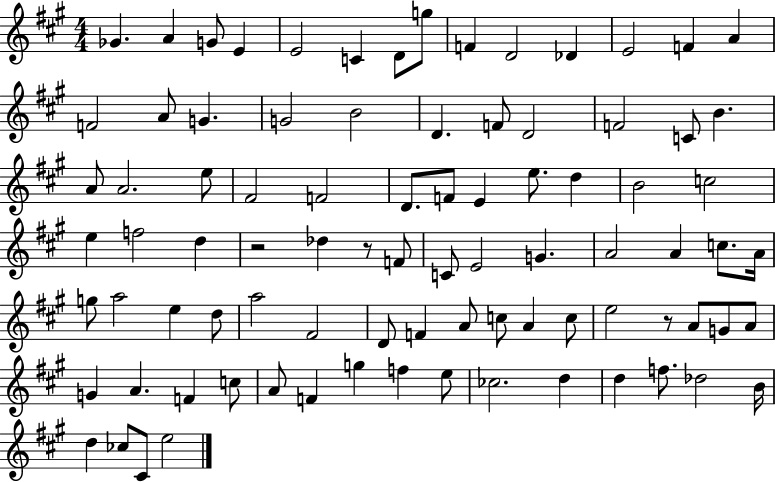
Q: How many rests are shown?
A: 3